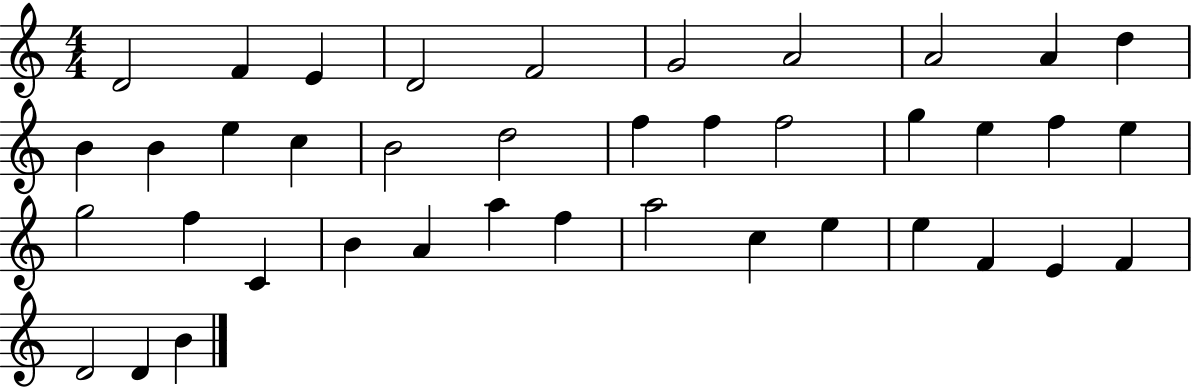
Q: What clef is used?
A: treble